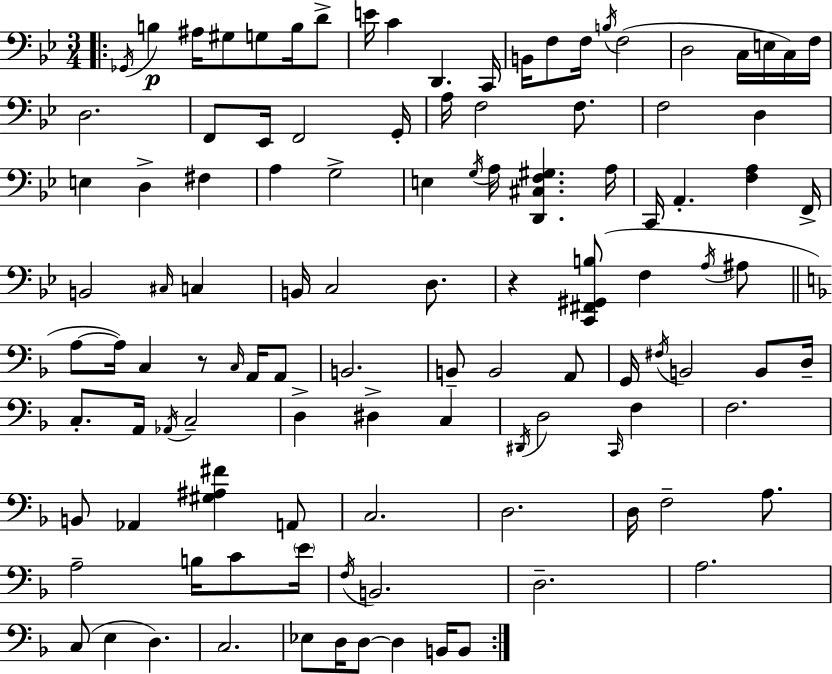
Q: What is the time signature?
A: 3/4